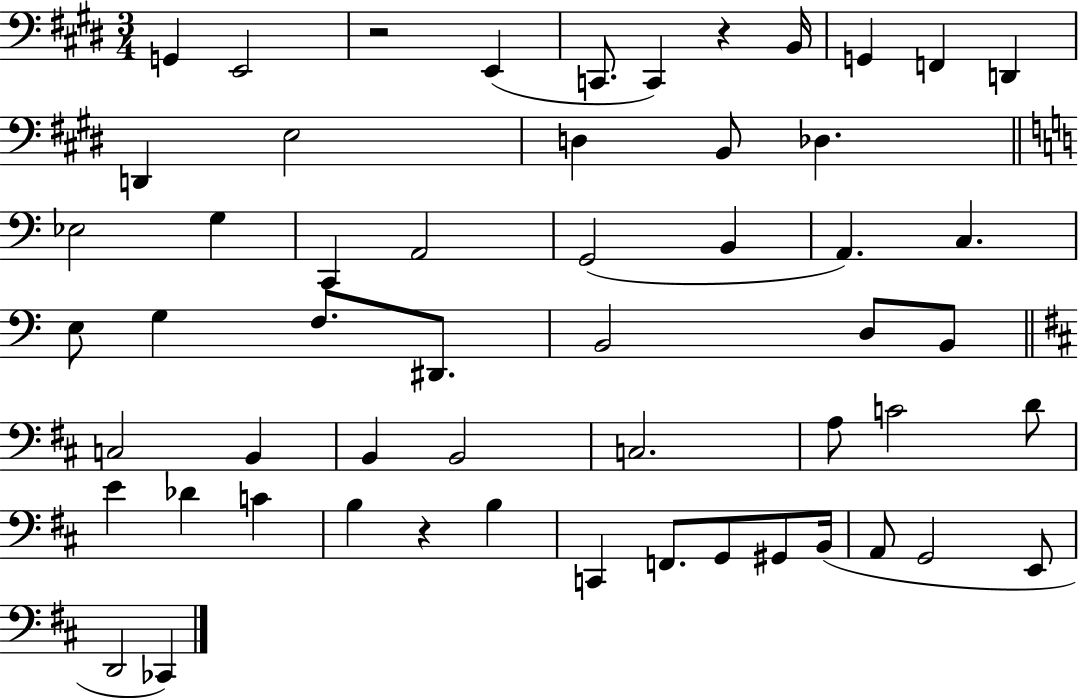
X:1
T:
M:3/4
L:1/8
K:E clef=bass
=G,,2 E,,4 | z4 (E,,2 | =C,,3/2 =C,,2) z2 B,,/2 | =G,,2 =F,,2 =D,,2 |
=D,,2 E,4 | =D,2 B,, _D,3 ||
K:C clef=bass
_E,4 G,2 | C,,2 A,,4 | (G,,4 B,,2 | A,,3) C,3 |
E, G,2 F,3/2 ^D,,3/2 | B,,4 D, B,, ||
K:D clef=bass
=C,4 B,,2 | B,,2 B,,4 | =C,6 | A, =C4 D |
E2 _D2 =C2 | B,2 z2 B,2 | =C,,2 =F,,3/2 G,, ^G,, (B,,/2 | A,, G,,4 E,, |
D,,4 _C,,2) |]